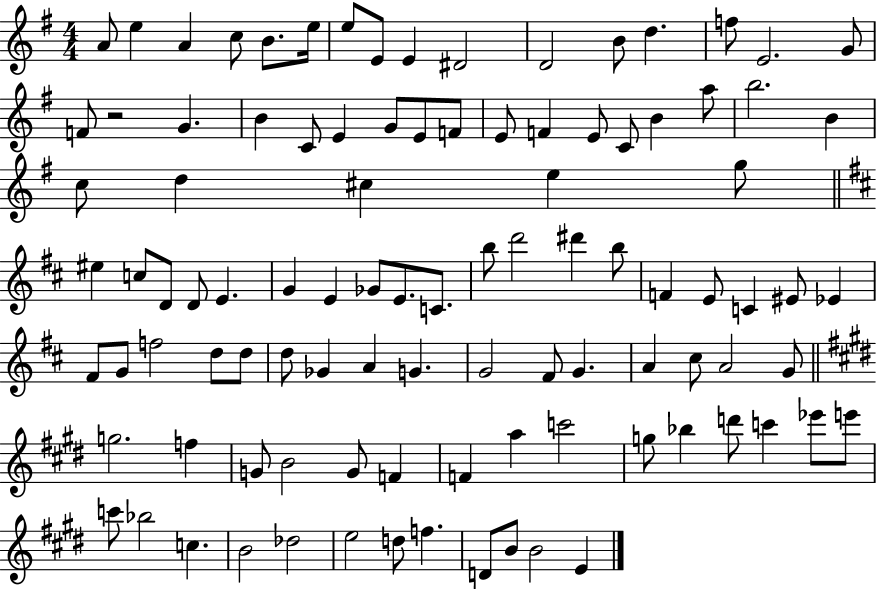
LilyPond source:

{
  \clef treble
  \numericTimeSignature
  \time 4/4
  \key g \major
  a'8 e''4 a'4 c''8 b'8. e''16 | e''8 e'8 e'4 dis'2 | d'2 b'8 d''4. | f''8 e'2. g'8 | \break f'8 r2 g'4. | b'4 c'8 e'4 g'8 e'8 f'8 | e'8 f'4 e'8 c'8 b'4 a''8 | b''2. b'4 | \break c''8 d''4 cis''4 e''4 g''8 | \bar "||" \break \key d \major eis''4 c''8 d'8 d'8 e'4. | g'4 e'4 ges'8 e'8. c'8. | b''8 d'''2 dis'''4 b''8 | f'4 e'8 c'4 eis'8 ees'4 | \break fis'8 g'8 f''2 d''8 d''8 | d''8 ges'4 a'4 g'4. | g'2 fis'8 g'4. | a'4 cis''8 a'2 g'8 | \break \bar "||" \break \key e \major g''2. f''4 | g'8 b'2 g'8 f'4 | f'4 a''4 c'''2 | g''8 bes''4 d'''8 c'''4 ees'''8 e'''8 | \break c'''8 bes''2 c''4. | b'2 des''2 | e''2 d''8 f''4. | d'8 b'8 b'2 e'4 | \break \bar "|."
}